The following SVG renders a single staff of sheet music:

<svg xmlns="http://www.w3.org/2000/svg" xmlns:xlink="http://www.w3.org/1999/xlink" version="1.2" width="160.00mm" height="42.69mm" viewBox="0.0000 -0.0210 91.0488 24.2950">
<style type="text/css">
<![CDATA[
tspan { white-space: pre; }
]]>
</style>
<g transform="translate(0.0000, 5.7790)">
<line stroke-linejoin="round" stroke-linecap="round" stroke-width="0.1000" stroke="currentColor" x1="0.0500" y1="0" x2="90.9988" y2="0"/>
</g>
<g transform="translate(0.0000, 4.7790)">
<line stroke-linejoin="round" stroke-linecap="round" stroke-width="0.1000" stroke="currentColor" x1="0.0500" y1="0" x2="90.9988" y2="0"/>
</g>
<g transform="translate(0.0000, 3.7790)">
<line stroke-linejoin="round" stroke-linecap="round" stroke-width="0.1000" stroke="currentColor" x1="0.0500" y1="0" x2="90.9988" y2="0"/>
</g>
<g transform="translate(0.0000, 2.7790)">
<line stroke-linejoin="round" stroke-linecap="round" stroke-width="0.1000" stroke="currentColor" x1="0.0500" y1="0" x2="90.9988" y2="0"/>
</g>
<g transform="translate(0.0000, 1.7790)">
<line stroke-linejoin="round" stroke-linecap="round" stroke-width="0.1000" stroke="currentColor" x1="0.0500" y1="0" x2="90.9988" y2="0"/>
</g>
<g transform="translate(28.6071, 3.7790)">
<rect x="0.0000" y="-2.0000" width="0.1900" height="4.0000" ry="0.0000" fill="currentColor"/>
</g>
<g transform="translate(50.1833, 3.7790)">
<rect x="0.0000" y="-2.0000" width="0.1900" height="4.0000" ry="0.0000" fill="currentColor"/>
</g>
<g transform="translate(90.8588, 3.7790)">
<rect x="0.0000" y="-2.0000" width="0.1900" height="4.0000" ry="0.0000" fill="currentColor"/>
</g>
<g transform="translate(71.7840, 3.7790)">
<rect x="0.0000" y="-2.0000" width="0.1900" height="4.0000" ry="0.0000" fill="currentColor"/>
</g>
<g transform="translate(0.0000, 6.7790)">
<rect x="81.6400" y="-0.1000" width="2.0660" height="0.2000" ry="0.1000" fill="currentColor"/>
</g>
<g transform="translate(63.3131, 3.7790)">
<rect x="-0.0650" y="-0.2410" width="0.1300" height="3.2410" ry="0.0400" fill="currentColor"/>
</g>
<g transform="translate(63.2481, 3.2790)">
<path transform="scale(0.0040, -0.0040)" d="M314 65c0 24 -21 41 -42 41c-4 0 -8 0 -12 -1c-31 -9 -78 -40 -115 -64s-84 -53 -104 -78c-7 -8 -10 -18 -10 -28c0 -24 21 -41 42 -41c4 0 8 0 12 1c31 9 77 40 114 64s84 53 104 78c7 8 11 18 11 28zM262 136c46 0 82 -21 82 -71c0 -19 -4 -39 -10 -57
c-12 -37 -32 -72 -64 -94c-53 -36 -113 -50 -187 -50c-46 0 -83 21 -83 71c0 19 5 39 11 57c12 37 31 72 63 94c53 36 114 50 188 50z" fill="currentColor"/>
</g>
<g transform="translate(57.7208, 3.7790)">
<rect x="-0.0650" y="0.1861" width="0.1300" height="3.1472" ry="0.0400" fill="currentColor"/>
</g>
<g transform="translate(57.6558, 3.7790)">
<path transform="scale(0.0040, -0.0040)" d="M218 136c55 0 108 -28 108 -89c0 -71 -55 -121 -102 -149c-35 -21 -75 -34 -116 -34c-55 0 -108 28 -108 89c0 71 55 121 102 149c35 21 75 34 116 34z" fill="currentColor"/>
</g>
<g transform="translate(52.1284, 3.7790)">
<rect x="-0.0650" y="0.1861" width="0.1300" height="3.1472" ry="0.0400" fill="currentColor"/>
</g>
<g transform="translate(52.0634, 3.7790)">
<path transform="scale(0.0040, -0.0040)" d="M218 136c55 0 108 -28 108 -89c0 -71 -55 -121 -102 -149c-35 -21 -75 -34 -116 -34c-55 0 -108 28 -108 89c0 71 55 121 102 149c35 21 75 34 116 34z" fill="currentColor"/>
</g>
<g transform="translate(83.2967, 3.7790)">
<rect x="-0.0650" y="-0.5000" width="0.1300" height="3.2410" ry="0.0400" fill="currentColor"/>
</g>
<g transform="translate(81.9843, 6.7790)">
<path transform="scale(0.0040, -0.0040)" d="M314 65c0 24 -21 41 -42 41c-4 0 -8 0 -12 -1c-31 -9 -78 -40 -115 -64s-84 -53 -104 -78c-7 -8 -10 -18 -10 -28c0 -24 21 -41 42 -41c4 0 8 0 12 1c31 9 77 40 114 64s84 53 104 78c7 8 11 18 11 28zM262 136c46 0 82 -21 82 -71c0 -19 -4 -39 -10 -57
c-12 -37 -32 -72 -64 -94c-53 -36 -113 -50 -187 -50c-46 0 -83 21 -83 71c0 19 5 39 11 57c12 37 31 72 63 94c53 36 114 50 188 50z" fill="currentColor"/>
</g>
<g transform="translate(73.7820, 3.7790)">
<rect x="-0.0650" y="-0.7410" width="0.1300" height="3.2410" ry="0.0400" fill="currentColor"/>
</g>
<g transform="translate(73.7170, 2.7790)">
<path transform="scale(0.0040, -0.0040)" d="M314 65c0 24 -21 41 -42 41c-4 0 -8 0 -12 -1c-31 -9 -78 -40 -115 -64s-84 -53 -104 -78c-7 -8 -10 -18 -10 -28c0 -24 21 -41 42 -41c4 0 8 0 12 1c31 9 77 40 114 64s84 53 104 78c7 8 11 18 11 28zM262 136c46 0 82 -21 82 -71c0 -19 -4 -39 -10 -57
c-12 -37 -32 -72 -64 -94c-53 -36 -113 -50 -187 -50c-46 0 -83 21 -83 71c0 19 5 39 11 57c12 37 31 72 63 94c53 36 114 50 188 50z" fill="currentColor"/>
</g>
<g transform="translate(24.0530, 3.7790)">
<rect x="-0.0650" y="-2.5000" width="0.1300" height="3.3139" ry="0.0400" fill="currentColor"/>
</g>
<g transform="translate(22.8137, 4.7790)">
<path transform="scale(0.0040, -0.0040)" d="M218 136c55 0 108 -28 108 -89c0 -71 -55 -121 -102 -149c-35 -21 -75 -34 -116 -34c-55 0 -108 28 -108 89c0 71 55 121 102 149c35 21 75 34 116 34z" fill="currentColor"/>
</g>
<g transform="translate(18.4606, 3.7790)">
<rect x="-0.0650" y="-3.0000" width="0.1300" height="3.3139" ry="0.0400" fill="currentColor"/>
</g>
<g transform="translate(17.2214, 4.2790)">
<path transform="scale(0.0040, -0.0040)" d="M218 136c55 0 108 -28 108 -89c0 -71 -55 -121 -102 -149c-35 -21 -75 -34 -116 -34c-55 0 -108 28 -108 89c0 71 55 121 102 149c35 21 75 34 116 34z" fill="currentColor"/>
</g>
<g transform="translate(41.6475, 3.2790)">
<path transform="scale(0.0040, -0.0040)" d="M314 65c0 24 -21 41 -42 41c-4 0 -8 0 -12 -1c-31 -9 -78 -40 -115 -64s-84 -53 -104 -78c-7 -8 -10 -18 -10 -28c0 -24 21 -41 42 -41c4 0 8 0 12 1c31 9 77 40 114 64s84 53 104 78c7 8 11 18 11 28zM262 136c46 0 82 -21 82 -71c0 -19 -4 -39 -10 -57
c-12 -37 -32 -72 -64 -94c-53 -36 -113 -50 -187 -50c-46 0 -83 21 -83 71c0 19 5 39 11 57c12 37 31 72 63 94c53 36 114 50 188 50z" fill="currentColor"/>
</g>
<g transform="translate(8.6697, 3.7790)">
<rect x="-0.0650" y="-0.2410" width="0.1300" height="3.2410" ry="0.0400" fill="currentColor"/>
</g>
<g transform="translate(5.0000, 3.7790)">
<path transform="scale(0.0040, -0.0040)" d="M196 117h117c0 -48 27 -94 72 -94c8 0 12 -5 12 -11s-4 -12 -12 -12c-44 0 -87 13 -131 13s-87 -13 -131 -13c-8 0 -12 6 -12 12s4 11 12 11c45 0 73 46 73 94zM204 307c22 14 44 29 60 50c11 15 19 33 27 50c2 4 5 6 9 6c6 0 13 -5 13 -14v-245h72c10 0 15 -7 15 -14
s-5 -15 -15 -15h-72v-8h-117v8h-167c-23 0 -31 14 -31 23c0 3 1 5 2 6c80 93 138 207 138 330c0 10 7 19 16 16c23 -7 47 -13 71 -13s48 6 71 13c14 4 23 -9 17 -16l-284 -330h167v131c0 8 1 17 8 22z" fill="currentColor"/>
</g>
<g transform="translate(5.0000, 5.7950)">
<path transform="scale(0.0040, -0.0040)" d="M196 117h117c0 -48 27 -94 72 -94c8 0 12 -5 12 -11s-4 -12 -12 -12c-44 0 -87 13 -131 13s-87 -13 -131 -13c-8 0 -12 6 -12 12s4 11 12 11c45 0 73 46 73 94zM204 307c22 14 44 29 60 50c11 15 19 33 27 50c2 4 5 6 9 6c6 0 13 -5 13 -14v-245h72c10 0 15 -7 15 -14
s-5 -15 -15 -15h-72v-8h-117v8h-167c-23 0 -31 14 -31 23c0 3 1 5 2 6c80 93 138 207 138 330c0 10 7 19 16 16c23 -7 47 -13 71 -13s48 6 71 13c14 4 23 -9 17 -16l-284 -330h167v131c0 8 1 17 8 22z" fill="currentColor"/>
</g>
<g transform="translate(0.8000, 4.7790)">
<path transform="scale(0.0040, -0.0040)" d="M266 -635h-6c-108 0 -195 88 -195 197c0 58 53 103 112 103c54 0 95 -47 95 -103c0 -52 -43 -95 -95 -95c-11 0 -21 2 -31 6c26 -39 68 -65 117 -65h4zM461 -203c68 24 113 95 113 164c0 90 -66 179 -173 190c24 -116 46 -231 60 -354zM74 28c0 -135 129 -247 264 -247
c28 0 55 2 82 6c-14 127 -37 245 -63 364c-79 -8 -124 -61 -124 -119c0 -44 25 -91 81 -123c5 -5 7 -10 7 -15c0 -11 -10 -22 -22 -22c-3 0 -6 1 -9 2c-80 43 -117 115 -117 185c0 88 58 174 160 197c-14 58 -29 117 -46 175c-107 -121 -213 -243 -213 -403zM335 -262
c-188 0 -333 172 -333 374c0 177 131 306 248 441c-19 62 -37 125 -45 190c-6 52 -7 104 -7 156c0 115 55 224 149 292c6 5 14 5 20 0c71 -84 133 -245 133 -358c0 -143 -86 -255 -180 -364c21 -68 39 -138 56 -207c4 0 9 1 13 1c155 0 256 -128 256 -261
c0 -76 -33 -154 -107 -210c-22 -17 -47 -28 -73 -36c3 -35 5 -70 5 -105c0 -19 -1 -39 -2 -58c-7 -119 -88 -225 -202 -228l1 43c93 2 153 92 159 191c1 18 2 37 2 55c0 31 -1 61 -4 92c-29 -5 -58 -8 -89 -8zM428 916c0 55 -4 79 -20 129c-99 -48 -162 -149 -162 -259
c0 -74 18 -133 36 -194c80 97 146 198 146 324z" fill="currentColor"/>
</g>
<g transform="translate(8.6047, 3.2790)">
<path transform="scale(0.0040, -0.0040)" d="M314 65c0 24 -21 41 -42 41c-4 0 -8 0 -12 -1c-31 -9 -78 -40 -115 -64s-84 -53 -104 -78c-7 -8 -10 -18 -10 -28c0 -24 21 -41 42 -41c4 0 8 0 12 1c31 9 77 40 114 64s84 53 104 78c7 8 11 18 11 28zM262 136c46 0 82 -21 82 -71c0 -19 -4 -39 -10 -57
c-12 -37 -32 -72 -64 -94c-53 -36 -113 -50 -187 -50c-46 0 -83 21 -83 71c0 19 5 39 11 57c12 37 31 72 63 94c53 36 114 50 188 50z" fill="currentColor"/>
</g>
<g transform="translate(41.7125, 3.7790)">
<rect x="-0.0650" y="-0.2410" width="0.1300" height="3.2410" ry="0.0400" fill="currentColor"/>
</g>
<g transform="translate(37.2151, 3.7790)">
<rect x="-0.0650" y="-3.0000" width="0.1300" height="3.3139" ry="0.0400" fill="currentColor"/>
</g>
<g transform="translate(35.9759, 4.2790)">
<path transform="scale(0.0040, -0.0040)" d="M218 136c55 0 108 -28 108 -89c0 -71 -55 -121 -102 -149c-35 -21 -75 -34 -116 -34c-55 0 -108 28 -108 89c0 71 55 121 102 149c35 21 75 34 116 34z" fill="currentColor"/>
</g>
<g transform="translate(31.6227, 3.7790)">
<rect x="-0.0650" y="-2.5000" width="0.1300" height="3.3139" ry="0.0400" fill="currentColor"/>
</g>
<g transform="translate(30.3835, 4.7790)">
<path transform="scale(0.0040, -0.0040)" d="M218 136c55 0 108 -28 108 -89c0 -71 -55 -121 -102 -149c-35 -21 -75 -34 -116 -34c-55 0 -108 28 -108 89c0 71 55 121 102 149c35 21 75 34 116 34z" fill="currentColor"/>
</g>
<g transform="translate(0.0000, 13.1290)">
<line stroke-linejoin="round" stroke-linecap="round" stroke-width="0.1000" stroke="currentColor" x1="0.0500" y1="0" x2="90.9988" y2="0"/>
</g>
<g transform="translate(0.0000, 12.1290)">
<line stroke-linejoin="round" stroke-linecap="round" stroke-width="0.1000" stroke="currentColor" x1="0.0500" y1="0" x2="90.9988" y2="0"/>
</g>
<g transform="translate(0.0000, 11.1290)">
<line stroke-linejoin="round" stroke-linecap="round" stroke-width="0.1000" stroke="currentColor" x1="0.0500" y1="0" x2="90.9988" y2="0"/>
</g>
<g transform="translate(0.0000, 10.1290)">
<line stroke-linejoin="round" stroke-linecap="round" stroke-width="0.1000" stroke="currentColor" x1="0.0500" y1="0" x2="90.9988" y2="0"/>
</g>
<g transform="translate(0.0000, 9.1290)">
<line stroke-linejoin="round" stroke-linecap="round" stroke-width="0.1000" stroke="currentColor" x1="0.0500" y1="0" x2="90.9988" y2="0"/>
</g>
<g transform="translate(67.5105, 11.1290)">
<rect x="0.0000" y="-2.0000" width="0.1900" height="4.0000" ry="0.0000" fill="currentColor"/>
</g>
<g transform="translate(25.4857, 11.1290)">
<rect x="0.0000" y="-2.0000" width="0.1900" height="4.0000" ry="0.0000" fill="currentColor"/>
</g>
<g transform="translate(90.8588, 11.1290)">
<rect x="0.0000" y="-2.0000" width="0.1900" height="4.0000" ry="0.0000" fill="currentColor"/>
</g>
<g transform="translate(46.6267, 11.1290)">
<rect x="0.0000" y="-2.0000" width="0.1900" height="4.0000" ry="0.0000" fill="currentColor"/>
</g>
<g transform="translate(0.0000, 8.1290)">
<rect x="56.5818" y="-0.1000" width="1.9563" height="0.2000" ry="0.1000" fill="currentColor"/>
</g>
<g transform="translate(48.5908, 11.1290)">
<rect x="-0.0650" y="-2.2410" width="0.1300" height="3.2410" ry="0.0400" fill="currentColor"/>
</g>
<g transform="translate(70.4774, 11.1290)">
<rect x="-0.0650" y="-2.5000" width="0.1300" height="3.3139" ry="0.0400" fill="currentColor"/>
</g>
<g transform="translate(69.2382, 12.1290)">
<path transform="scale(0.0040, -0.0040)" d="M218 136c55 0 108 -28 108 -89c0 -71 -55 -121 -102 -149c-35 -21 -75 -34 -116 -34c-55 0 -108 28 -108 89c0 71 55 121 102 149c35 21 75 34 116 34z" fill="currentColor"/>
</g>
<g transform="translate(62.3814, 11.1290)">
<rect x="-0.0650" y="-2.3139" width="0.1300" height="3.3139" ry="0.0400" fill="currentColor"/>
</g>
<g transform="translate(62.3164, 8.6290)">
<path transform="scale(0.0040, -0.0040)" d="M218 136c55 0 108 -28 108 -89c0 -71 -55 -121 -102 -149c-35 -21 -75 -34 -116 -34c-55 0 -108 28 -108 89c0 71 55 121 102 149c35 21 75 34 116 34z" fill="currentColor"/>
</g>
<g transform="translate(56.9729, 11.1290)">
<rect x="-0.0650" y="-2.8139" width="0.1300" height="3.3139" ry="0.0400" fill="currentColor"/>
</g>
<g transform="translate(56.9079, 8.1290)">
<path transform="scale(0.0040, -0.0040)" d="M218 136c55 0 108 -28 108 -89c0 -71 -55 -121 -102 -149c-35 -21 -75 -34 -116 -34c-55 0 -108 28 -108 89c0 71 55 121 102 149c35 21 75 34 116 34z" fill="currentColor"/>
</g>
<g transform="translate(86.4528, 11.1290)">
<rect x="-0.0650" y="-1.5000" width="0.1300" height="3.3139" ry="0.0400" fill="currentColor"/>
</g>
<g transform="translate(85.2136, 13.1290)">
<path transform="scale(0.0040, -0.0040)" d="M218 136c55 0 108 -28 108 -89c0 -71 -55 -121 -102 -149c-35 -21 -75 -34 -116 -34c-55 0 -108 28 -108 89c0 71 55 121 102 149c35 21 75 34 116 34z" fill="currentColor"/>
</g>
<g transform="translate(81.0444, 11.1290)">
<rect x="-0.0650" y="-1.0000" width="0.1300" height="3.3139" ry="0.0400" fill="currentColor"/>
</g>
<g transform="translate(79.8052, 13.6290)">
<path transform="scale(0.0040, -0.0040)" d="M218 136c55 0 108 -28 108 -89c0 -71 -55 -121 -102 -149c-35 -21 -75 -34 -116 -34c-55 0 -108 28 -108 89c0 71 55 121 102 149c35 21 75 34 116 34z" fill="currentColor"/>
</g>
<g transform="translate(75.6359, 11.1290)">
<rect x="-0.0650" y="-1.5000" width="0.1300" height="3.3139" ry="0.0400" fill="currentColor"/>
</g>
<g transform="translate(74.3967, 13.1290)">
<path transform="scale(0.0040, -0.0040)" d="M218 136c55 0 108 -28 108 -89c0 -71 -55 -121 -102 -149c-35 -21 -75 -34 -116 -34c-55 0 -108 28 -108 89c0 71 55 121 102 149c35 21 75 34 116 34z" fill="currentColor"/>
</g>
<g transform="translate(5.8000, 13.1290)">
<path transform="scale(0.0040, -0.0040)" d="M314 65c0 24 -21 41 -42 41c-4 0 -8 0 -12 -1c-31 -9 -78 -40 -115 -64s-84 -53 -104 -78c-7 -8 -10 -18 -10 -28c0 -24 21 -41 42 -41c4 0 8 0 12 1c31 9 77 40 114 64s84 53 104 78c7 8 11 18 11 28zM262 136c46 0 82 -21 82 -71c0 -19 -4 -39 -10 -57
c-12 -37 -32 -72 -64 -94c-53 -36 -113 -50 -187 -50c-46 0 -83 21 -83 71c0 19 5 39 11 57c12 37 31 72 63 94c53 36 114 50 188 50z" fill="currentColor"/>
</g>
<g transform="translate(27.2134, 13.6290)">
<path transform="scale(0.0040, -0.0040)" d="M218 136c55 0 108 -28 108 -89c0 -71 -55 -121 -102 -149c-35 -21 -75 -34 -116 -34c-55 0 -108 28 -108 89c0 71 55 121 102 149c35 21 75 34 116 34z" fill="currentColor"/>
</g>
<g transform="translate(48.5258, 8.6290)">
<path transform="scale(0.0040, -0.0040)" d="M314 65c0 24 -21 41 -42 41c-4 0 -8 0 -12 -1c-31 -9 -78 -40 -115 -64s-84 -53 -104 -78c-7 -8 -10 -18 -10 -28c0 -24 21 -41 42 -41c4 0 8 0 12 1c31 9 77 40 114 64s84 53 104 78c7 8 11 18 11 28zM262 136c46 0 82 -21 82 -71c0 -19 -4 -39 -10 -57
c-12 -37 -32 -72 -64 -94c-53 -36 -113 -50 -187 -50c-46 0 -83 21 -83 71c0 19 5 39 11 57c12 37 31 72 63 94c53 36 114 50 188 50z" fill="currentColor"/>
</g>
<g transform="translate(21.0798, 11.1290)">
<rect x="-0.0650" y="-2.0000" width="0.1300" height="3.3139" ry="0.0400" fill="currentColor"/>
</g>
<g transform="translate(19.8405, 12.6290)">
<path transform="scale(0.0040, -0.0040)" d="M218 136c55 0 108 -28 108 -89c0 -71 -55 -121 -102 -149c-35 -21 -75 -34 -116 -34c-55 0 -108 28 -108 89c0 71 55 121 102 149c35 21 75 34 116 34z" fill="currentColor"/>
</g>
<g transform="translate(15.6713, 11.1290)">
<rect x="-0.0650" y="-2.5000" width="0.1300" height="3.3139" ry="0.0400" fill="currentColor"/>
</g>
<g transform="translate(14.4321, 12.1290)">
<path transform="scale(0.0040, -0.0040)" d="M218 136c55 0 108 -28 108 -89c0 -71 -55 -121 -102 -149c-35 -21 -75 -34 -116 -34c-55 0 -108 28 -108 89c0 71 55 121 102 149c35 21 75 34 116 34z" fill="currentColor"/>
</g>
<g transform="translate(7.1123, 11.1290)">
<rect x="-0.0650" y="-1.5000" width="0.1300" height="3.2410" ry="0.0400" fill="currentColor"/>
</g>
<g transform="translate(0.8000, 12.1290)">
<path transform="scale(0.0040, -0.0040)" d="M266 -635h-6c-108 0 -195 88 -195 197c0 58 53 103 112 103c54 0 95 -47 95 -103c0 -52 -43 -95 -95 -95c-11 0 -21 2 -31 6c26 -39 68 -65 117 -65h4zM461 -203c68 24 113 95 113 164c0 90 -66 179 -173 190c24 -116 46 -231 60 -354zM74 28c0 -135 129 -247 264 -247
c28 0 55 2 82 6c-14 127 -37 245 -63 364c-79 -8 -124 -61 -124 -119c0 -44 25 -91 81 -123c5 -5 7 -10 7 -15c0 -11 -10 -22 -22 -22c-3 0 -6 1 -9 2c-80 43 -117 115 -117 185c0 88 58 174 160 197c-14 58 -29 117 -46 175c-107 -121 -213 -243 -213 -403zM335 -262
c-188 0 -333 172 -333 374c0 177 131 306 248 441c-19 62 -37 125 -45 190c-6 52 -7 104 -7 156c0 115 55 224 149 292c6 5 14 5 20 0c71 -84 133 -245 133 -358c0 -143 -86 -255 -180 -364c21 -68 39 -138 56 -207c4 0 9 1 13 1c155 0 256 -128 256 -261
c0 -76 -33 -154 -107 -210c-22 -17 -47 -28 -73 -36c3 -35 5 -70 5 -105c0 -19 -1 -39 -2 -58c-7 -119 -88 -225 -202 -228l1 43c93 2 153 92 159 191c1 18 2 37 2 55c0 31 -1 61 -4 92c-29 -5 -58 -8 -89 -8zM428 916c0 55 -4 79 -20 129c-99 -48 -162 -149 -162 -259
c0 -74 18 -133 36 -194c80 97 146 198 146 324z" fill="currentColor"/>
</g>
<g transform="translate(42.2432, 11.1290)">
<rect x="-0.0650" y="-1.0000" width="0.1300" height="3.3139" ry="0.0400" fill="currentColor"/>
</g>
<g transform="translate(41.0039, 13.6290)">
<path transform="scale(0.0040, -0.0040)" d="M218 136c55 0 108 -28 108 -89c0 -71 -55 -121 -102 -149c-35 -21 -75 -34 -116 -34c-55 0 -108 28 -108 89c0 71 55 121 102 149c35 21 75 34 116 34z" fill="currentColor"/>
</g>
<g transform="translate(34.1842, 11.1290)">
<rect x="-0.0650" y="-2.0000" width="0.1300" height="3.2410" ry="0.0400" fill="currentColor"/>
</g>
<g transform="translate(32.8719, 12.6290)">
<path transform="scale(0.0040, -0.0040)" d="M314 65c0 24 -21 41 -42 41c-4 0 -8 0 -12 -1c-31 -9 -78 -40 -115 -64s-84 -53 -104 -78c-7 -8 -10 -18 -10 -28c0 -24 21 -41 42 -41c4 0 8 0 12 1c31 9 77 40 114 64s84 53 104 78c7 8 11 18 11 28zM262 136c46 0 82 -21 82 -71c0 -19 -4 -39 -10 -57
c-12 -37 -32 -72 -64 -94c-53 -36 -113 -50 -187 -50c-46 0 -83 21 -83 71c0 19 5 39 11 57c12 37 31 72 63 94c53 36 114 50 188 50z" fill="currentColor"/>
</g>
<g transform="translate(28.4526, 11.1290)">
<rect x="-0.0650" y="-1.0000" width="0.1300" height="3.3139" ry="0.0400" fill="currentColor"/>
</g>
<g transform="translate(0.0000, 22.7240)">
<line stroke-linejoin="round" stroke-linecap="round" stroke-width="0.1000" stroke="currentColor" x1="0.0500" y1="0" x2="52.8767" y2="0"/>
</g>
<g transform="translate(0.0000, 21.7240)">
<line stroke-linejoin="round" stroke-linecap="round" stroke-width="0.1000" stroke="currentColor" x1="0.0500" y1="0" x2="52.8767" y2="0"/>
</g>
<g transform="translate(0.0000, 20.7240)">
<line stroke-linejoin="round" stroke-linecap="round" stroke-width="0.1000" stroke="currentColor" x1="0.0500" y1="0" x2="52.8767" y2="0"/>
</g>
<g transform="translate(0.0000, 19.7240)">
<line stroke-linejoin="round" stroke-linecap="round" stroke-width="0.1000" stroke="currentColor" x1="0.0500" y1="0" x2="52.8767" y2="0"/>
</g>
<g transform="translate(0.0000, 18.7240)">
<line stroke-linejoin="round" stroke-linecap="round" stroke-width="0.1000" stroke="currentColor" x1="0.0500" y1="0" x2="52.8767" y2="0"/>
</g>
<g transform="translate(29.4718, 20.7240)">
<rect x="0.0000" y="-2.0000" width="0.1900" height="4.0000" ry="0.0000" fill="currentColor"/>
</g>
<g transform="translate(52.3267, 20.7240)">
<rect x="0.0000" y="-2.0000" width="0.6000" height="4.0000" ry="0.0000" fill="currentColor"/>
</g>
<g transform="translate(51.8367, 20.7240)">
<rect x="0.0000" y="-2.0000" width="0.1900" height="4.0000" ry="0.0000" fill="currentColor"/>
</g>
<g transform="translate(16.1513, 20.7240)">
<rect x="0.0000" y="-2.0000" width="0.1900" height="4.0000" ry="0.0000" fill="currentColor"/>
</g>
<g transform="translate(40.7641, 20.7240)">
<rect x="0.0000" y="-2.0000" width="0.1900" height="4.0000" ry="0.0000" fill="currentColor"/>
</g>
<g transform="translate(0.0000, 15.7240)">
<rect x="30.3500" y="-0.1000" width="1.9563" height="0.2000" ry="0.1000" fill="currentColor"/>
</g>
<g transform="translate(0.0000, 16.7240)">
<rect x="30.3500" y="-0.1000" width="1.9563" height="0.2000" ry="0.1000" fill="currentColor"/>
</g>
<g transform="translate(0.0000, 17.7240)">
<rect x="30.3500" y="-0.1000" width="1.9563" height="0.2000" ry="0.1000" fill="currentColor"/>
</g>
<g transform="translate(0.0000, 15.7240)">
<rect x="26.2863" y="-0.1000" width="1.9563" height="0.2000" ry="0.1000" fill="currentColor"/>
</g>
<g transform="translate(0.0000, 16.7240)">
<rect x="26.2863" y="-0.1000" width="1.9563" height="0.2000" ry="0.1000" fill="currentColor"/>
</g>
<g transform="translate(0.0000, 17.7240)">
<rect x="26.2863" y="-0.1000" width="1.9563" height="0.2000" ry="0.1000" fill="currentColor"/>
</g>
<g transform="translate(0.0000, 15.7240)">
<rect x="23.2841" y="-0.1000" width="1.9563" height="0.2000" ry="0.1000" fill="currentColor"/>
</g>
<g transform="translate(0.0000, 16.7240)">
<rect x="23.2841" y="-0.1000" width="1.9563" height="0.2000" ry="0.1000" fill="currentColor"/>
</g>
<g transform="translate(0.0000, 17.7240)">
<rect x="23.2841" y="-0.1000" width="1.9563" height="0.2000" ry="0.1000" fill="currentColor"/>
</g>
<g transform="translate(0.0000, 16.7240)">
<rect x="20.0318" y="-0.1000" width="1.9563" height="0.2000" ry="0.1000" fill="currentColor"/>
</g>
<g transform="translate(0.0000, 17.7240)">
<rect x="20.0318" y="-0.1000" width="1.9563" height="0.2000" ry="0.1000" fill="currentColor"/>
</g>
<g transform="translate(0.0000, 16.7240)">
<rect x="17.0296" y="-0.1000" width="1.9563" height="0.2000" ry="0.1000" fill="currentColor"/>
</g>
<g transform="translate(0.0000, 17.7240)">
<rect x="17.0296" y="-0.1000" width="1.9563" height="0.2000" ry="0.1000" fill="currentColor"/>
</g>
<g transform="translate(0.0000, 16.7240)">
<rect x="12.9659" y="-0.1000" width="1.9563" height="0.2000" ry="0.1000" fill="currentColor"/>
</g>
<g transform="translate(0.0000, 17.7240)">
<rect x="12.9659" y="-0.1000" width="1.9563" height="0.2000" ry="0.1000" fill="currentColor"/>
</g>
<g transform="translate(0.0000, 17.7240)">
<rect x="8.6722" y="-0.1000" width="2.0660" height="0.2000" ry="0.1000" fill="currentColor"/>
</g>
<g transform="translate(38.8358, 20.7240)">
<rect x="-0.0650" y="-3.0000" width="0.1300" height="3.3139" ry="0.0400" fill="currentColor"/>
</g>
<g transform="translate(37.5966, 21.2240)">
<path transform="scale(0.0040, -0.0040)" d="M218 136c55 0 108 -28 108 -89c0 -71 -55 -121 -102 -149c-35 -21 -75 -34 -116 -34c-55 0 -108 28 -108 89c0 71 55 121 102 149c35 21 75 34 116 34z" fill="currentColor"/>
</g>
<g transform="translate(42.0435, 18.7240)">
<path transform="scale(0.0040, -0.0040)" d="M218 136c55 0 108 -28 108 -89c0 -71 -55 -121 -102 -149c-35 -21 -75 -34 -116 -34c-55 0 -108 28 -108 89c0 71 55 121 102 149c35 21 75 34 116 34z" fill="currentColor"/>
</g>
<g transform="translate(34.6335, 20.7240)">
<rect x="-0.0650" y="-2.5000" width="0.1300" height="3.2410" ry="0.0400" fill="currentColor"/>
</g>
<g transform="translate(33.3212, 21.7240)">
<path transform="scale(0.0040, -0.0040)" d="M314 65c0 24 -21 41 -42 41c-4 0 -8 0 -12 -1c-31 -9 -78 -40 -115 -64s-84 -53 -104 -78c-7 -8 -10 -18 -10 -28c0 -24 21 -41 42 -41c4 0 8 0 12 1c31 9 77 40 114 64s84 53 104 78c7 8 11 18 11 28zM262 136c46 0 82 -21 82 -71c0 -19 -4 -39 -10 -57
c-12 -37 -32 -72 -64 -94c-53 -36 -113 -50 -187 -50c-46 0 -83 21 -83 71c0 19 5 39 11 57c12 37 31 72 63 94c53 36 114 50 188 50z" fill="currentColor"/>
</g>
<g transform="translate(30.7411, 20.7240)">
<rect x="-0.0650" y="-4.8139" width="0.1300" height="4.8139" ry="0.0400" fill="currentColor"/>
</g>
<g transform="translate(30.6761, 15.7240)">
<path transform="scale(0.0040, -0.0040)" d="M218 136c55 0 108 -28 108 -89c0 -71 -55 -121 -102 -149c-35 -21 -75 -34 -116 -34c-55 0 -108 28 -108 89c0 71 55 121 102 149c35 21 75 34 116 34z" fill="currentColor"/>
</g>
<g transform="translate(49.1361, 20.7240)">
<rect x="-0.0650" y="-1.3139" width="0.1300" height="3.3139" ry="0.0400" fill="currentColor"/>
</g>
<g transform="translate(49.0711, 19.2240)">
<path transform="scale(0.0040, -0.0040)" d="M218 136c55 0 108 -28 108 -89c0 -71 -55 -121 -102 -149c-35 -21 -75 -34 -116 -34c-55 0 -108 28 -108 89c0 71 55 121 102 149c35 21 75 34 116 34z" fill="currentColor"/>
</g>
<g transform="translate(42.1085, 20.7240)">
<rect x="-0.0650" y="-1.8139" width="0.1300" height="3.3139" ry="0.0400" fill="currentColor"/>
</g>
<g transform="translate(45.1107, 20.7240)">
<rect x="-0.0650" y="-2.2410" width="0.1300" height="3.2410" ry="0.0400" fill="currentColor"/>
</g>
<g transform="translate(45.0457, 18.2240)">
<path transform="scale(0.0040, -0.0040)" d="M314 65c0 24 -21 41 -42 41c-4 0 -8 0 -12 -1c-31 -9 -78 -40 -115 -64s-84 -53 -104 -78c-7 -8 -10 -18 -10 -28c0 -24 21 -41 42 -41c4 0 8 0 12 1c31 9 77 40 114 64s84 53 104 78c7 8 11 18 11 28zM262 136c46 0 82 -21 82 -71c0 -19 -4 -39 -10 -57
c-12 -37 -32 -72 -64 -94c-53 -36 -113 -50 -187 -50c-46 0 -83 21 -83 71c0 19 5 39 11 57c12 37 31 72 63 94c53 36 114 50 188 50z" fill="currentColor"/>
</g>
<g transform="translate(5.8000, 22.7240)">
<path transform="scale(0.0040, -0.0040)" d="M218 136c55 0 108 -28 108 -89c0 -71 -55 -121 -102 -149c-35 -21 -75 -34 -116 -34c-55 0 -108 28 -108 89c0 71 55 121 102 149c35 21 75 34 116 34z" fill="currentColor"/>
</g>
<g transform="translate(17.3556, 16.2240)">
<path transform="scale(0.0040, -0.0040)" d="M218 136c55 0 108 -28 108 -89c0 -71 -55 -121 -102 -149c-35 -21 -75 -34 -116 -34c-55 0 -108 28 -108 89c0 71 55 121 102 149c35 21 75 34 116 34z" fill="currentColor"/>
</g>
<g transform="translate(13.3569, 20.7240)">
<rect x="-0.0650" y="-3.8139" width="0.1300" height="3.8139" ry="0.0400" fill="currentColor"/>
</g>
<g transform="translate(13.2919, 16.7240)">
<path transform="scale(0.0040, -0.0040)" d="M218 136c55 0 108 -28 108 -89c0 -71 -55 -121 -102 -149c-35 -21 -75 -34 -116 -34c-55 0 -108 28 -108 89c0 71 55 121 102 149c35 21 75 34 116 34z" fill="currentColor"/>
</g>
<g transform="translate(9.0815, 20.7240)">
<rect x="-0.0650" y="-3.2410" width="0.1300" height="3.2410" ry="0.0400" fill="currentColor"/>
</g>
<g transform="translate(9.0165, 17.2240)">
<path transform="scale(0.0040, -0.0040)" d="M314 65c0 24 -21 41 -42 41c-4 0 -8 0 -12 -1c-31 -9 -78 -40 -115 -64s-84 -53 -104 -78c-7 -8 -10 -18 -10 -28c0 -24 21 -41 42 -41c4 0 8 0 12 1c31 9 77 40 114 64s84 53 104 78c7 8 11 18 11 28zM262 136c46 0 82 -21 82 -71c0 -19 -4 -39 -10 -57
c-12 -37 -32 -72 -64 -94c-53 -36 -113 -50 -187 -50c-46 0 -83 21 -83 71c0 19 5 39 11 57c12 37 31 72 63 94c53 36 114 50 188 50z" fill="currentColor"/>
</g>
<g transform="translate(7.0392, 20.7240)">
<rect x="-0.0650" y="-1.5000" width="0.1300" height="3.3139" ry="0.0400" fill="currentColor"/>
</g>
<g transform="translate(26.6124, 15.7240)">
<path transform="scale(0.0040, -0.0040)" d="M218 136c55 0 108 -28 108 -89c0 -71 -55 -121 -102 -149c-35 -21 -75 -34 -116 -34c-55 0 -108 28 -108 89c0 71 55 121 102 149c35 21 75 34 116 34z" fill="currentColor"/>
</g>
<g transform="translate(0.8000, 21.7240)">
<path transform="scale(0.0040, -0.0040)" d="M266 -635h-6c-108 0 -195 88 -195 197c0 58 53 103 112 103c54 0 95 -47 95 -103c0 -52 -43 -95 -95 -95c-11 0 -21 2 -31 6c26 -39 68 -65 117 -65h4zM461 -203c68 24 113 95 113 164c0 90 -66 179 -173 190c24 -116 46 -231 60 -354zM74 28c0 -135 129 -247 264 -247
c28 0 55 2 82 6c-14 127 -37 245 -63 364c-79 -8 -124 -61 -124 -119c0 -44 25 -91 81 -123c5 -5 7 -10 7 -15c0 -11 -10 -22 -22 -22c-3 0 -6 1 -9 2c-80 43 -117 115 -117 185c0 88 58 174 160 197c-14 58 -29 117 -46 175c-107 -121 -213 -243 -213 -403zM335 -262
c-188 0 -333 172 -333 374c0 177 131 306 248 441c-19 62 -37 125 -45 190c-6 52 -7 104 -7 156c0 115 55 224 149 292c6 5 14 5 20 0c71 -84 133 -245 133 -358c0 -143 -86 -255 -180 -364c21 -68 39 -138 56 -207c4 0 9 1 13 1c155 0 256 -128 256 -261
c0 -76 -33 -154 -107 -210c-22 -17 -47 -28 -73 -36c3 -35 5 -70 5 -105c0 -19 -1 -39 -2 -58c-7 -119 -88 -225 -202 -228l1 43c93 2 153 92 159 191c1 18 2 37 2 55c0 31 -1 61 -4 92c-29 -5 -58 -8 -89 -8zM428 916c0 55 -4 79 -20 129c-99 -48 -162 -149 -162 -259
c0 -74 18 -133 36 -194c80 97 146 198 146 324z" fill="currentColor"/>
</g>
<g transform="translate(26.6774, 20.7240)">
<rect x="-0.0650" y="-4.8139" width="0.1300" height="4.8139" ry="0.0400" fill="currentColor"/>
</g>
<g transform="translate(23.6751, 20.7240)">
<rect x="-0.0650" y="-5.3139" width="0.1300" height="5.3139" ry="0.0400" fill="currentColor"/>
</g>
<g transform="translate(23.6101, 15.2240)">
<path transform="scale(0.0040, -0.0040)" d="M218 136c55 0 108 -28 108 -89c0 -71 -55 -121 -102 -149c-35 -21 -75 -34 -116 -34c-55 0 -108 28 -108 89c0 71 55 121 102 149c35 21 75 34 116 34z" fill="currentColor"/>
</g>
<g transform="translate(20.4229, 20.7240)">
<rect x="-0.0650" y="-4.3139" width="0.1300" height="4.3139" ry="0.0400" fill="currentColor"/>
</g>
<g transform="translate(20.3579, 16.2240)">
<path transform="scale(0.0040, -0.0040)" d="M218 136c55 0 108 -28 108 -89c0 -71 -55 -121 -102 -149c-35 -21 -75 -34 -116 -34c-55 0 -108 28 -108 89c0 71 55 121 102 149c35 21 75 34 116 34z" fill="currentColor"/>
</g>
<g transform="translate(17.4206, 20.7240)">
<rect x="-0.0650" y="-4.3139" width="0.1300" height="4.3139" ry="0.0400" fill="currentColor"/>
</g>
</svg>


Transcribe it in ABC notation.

X:1
T:
M:4/4
L:1/8
K:C
c4 A2 G2 | G2 A2 c4 | B2 B2 c4 | d4 C4 |
E4 G2 F2 | D2 F4 D2 | g4 a2 g2 | G2 E2 D2 E2 |
E2 b4 c'2 | d'2 d'2 f'2 e'2 | e'2 G4 A2 | f2 g4 e2 |]